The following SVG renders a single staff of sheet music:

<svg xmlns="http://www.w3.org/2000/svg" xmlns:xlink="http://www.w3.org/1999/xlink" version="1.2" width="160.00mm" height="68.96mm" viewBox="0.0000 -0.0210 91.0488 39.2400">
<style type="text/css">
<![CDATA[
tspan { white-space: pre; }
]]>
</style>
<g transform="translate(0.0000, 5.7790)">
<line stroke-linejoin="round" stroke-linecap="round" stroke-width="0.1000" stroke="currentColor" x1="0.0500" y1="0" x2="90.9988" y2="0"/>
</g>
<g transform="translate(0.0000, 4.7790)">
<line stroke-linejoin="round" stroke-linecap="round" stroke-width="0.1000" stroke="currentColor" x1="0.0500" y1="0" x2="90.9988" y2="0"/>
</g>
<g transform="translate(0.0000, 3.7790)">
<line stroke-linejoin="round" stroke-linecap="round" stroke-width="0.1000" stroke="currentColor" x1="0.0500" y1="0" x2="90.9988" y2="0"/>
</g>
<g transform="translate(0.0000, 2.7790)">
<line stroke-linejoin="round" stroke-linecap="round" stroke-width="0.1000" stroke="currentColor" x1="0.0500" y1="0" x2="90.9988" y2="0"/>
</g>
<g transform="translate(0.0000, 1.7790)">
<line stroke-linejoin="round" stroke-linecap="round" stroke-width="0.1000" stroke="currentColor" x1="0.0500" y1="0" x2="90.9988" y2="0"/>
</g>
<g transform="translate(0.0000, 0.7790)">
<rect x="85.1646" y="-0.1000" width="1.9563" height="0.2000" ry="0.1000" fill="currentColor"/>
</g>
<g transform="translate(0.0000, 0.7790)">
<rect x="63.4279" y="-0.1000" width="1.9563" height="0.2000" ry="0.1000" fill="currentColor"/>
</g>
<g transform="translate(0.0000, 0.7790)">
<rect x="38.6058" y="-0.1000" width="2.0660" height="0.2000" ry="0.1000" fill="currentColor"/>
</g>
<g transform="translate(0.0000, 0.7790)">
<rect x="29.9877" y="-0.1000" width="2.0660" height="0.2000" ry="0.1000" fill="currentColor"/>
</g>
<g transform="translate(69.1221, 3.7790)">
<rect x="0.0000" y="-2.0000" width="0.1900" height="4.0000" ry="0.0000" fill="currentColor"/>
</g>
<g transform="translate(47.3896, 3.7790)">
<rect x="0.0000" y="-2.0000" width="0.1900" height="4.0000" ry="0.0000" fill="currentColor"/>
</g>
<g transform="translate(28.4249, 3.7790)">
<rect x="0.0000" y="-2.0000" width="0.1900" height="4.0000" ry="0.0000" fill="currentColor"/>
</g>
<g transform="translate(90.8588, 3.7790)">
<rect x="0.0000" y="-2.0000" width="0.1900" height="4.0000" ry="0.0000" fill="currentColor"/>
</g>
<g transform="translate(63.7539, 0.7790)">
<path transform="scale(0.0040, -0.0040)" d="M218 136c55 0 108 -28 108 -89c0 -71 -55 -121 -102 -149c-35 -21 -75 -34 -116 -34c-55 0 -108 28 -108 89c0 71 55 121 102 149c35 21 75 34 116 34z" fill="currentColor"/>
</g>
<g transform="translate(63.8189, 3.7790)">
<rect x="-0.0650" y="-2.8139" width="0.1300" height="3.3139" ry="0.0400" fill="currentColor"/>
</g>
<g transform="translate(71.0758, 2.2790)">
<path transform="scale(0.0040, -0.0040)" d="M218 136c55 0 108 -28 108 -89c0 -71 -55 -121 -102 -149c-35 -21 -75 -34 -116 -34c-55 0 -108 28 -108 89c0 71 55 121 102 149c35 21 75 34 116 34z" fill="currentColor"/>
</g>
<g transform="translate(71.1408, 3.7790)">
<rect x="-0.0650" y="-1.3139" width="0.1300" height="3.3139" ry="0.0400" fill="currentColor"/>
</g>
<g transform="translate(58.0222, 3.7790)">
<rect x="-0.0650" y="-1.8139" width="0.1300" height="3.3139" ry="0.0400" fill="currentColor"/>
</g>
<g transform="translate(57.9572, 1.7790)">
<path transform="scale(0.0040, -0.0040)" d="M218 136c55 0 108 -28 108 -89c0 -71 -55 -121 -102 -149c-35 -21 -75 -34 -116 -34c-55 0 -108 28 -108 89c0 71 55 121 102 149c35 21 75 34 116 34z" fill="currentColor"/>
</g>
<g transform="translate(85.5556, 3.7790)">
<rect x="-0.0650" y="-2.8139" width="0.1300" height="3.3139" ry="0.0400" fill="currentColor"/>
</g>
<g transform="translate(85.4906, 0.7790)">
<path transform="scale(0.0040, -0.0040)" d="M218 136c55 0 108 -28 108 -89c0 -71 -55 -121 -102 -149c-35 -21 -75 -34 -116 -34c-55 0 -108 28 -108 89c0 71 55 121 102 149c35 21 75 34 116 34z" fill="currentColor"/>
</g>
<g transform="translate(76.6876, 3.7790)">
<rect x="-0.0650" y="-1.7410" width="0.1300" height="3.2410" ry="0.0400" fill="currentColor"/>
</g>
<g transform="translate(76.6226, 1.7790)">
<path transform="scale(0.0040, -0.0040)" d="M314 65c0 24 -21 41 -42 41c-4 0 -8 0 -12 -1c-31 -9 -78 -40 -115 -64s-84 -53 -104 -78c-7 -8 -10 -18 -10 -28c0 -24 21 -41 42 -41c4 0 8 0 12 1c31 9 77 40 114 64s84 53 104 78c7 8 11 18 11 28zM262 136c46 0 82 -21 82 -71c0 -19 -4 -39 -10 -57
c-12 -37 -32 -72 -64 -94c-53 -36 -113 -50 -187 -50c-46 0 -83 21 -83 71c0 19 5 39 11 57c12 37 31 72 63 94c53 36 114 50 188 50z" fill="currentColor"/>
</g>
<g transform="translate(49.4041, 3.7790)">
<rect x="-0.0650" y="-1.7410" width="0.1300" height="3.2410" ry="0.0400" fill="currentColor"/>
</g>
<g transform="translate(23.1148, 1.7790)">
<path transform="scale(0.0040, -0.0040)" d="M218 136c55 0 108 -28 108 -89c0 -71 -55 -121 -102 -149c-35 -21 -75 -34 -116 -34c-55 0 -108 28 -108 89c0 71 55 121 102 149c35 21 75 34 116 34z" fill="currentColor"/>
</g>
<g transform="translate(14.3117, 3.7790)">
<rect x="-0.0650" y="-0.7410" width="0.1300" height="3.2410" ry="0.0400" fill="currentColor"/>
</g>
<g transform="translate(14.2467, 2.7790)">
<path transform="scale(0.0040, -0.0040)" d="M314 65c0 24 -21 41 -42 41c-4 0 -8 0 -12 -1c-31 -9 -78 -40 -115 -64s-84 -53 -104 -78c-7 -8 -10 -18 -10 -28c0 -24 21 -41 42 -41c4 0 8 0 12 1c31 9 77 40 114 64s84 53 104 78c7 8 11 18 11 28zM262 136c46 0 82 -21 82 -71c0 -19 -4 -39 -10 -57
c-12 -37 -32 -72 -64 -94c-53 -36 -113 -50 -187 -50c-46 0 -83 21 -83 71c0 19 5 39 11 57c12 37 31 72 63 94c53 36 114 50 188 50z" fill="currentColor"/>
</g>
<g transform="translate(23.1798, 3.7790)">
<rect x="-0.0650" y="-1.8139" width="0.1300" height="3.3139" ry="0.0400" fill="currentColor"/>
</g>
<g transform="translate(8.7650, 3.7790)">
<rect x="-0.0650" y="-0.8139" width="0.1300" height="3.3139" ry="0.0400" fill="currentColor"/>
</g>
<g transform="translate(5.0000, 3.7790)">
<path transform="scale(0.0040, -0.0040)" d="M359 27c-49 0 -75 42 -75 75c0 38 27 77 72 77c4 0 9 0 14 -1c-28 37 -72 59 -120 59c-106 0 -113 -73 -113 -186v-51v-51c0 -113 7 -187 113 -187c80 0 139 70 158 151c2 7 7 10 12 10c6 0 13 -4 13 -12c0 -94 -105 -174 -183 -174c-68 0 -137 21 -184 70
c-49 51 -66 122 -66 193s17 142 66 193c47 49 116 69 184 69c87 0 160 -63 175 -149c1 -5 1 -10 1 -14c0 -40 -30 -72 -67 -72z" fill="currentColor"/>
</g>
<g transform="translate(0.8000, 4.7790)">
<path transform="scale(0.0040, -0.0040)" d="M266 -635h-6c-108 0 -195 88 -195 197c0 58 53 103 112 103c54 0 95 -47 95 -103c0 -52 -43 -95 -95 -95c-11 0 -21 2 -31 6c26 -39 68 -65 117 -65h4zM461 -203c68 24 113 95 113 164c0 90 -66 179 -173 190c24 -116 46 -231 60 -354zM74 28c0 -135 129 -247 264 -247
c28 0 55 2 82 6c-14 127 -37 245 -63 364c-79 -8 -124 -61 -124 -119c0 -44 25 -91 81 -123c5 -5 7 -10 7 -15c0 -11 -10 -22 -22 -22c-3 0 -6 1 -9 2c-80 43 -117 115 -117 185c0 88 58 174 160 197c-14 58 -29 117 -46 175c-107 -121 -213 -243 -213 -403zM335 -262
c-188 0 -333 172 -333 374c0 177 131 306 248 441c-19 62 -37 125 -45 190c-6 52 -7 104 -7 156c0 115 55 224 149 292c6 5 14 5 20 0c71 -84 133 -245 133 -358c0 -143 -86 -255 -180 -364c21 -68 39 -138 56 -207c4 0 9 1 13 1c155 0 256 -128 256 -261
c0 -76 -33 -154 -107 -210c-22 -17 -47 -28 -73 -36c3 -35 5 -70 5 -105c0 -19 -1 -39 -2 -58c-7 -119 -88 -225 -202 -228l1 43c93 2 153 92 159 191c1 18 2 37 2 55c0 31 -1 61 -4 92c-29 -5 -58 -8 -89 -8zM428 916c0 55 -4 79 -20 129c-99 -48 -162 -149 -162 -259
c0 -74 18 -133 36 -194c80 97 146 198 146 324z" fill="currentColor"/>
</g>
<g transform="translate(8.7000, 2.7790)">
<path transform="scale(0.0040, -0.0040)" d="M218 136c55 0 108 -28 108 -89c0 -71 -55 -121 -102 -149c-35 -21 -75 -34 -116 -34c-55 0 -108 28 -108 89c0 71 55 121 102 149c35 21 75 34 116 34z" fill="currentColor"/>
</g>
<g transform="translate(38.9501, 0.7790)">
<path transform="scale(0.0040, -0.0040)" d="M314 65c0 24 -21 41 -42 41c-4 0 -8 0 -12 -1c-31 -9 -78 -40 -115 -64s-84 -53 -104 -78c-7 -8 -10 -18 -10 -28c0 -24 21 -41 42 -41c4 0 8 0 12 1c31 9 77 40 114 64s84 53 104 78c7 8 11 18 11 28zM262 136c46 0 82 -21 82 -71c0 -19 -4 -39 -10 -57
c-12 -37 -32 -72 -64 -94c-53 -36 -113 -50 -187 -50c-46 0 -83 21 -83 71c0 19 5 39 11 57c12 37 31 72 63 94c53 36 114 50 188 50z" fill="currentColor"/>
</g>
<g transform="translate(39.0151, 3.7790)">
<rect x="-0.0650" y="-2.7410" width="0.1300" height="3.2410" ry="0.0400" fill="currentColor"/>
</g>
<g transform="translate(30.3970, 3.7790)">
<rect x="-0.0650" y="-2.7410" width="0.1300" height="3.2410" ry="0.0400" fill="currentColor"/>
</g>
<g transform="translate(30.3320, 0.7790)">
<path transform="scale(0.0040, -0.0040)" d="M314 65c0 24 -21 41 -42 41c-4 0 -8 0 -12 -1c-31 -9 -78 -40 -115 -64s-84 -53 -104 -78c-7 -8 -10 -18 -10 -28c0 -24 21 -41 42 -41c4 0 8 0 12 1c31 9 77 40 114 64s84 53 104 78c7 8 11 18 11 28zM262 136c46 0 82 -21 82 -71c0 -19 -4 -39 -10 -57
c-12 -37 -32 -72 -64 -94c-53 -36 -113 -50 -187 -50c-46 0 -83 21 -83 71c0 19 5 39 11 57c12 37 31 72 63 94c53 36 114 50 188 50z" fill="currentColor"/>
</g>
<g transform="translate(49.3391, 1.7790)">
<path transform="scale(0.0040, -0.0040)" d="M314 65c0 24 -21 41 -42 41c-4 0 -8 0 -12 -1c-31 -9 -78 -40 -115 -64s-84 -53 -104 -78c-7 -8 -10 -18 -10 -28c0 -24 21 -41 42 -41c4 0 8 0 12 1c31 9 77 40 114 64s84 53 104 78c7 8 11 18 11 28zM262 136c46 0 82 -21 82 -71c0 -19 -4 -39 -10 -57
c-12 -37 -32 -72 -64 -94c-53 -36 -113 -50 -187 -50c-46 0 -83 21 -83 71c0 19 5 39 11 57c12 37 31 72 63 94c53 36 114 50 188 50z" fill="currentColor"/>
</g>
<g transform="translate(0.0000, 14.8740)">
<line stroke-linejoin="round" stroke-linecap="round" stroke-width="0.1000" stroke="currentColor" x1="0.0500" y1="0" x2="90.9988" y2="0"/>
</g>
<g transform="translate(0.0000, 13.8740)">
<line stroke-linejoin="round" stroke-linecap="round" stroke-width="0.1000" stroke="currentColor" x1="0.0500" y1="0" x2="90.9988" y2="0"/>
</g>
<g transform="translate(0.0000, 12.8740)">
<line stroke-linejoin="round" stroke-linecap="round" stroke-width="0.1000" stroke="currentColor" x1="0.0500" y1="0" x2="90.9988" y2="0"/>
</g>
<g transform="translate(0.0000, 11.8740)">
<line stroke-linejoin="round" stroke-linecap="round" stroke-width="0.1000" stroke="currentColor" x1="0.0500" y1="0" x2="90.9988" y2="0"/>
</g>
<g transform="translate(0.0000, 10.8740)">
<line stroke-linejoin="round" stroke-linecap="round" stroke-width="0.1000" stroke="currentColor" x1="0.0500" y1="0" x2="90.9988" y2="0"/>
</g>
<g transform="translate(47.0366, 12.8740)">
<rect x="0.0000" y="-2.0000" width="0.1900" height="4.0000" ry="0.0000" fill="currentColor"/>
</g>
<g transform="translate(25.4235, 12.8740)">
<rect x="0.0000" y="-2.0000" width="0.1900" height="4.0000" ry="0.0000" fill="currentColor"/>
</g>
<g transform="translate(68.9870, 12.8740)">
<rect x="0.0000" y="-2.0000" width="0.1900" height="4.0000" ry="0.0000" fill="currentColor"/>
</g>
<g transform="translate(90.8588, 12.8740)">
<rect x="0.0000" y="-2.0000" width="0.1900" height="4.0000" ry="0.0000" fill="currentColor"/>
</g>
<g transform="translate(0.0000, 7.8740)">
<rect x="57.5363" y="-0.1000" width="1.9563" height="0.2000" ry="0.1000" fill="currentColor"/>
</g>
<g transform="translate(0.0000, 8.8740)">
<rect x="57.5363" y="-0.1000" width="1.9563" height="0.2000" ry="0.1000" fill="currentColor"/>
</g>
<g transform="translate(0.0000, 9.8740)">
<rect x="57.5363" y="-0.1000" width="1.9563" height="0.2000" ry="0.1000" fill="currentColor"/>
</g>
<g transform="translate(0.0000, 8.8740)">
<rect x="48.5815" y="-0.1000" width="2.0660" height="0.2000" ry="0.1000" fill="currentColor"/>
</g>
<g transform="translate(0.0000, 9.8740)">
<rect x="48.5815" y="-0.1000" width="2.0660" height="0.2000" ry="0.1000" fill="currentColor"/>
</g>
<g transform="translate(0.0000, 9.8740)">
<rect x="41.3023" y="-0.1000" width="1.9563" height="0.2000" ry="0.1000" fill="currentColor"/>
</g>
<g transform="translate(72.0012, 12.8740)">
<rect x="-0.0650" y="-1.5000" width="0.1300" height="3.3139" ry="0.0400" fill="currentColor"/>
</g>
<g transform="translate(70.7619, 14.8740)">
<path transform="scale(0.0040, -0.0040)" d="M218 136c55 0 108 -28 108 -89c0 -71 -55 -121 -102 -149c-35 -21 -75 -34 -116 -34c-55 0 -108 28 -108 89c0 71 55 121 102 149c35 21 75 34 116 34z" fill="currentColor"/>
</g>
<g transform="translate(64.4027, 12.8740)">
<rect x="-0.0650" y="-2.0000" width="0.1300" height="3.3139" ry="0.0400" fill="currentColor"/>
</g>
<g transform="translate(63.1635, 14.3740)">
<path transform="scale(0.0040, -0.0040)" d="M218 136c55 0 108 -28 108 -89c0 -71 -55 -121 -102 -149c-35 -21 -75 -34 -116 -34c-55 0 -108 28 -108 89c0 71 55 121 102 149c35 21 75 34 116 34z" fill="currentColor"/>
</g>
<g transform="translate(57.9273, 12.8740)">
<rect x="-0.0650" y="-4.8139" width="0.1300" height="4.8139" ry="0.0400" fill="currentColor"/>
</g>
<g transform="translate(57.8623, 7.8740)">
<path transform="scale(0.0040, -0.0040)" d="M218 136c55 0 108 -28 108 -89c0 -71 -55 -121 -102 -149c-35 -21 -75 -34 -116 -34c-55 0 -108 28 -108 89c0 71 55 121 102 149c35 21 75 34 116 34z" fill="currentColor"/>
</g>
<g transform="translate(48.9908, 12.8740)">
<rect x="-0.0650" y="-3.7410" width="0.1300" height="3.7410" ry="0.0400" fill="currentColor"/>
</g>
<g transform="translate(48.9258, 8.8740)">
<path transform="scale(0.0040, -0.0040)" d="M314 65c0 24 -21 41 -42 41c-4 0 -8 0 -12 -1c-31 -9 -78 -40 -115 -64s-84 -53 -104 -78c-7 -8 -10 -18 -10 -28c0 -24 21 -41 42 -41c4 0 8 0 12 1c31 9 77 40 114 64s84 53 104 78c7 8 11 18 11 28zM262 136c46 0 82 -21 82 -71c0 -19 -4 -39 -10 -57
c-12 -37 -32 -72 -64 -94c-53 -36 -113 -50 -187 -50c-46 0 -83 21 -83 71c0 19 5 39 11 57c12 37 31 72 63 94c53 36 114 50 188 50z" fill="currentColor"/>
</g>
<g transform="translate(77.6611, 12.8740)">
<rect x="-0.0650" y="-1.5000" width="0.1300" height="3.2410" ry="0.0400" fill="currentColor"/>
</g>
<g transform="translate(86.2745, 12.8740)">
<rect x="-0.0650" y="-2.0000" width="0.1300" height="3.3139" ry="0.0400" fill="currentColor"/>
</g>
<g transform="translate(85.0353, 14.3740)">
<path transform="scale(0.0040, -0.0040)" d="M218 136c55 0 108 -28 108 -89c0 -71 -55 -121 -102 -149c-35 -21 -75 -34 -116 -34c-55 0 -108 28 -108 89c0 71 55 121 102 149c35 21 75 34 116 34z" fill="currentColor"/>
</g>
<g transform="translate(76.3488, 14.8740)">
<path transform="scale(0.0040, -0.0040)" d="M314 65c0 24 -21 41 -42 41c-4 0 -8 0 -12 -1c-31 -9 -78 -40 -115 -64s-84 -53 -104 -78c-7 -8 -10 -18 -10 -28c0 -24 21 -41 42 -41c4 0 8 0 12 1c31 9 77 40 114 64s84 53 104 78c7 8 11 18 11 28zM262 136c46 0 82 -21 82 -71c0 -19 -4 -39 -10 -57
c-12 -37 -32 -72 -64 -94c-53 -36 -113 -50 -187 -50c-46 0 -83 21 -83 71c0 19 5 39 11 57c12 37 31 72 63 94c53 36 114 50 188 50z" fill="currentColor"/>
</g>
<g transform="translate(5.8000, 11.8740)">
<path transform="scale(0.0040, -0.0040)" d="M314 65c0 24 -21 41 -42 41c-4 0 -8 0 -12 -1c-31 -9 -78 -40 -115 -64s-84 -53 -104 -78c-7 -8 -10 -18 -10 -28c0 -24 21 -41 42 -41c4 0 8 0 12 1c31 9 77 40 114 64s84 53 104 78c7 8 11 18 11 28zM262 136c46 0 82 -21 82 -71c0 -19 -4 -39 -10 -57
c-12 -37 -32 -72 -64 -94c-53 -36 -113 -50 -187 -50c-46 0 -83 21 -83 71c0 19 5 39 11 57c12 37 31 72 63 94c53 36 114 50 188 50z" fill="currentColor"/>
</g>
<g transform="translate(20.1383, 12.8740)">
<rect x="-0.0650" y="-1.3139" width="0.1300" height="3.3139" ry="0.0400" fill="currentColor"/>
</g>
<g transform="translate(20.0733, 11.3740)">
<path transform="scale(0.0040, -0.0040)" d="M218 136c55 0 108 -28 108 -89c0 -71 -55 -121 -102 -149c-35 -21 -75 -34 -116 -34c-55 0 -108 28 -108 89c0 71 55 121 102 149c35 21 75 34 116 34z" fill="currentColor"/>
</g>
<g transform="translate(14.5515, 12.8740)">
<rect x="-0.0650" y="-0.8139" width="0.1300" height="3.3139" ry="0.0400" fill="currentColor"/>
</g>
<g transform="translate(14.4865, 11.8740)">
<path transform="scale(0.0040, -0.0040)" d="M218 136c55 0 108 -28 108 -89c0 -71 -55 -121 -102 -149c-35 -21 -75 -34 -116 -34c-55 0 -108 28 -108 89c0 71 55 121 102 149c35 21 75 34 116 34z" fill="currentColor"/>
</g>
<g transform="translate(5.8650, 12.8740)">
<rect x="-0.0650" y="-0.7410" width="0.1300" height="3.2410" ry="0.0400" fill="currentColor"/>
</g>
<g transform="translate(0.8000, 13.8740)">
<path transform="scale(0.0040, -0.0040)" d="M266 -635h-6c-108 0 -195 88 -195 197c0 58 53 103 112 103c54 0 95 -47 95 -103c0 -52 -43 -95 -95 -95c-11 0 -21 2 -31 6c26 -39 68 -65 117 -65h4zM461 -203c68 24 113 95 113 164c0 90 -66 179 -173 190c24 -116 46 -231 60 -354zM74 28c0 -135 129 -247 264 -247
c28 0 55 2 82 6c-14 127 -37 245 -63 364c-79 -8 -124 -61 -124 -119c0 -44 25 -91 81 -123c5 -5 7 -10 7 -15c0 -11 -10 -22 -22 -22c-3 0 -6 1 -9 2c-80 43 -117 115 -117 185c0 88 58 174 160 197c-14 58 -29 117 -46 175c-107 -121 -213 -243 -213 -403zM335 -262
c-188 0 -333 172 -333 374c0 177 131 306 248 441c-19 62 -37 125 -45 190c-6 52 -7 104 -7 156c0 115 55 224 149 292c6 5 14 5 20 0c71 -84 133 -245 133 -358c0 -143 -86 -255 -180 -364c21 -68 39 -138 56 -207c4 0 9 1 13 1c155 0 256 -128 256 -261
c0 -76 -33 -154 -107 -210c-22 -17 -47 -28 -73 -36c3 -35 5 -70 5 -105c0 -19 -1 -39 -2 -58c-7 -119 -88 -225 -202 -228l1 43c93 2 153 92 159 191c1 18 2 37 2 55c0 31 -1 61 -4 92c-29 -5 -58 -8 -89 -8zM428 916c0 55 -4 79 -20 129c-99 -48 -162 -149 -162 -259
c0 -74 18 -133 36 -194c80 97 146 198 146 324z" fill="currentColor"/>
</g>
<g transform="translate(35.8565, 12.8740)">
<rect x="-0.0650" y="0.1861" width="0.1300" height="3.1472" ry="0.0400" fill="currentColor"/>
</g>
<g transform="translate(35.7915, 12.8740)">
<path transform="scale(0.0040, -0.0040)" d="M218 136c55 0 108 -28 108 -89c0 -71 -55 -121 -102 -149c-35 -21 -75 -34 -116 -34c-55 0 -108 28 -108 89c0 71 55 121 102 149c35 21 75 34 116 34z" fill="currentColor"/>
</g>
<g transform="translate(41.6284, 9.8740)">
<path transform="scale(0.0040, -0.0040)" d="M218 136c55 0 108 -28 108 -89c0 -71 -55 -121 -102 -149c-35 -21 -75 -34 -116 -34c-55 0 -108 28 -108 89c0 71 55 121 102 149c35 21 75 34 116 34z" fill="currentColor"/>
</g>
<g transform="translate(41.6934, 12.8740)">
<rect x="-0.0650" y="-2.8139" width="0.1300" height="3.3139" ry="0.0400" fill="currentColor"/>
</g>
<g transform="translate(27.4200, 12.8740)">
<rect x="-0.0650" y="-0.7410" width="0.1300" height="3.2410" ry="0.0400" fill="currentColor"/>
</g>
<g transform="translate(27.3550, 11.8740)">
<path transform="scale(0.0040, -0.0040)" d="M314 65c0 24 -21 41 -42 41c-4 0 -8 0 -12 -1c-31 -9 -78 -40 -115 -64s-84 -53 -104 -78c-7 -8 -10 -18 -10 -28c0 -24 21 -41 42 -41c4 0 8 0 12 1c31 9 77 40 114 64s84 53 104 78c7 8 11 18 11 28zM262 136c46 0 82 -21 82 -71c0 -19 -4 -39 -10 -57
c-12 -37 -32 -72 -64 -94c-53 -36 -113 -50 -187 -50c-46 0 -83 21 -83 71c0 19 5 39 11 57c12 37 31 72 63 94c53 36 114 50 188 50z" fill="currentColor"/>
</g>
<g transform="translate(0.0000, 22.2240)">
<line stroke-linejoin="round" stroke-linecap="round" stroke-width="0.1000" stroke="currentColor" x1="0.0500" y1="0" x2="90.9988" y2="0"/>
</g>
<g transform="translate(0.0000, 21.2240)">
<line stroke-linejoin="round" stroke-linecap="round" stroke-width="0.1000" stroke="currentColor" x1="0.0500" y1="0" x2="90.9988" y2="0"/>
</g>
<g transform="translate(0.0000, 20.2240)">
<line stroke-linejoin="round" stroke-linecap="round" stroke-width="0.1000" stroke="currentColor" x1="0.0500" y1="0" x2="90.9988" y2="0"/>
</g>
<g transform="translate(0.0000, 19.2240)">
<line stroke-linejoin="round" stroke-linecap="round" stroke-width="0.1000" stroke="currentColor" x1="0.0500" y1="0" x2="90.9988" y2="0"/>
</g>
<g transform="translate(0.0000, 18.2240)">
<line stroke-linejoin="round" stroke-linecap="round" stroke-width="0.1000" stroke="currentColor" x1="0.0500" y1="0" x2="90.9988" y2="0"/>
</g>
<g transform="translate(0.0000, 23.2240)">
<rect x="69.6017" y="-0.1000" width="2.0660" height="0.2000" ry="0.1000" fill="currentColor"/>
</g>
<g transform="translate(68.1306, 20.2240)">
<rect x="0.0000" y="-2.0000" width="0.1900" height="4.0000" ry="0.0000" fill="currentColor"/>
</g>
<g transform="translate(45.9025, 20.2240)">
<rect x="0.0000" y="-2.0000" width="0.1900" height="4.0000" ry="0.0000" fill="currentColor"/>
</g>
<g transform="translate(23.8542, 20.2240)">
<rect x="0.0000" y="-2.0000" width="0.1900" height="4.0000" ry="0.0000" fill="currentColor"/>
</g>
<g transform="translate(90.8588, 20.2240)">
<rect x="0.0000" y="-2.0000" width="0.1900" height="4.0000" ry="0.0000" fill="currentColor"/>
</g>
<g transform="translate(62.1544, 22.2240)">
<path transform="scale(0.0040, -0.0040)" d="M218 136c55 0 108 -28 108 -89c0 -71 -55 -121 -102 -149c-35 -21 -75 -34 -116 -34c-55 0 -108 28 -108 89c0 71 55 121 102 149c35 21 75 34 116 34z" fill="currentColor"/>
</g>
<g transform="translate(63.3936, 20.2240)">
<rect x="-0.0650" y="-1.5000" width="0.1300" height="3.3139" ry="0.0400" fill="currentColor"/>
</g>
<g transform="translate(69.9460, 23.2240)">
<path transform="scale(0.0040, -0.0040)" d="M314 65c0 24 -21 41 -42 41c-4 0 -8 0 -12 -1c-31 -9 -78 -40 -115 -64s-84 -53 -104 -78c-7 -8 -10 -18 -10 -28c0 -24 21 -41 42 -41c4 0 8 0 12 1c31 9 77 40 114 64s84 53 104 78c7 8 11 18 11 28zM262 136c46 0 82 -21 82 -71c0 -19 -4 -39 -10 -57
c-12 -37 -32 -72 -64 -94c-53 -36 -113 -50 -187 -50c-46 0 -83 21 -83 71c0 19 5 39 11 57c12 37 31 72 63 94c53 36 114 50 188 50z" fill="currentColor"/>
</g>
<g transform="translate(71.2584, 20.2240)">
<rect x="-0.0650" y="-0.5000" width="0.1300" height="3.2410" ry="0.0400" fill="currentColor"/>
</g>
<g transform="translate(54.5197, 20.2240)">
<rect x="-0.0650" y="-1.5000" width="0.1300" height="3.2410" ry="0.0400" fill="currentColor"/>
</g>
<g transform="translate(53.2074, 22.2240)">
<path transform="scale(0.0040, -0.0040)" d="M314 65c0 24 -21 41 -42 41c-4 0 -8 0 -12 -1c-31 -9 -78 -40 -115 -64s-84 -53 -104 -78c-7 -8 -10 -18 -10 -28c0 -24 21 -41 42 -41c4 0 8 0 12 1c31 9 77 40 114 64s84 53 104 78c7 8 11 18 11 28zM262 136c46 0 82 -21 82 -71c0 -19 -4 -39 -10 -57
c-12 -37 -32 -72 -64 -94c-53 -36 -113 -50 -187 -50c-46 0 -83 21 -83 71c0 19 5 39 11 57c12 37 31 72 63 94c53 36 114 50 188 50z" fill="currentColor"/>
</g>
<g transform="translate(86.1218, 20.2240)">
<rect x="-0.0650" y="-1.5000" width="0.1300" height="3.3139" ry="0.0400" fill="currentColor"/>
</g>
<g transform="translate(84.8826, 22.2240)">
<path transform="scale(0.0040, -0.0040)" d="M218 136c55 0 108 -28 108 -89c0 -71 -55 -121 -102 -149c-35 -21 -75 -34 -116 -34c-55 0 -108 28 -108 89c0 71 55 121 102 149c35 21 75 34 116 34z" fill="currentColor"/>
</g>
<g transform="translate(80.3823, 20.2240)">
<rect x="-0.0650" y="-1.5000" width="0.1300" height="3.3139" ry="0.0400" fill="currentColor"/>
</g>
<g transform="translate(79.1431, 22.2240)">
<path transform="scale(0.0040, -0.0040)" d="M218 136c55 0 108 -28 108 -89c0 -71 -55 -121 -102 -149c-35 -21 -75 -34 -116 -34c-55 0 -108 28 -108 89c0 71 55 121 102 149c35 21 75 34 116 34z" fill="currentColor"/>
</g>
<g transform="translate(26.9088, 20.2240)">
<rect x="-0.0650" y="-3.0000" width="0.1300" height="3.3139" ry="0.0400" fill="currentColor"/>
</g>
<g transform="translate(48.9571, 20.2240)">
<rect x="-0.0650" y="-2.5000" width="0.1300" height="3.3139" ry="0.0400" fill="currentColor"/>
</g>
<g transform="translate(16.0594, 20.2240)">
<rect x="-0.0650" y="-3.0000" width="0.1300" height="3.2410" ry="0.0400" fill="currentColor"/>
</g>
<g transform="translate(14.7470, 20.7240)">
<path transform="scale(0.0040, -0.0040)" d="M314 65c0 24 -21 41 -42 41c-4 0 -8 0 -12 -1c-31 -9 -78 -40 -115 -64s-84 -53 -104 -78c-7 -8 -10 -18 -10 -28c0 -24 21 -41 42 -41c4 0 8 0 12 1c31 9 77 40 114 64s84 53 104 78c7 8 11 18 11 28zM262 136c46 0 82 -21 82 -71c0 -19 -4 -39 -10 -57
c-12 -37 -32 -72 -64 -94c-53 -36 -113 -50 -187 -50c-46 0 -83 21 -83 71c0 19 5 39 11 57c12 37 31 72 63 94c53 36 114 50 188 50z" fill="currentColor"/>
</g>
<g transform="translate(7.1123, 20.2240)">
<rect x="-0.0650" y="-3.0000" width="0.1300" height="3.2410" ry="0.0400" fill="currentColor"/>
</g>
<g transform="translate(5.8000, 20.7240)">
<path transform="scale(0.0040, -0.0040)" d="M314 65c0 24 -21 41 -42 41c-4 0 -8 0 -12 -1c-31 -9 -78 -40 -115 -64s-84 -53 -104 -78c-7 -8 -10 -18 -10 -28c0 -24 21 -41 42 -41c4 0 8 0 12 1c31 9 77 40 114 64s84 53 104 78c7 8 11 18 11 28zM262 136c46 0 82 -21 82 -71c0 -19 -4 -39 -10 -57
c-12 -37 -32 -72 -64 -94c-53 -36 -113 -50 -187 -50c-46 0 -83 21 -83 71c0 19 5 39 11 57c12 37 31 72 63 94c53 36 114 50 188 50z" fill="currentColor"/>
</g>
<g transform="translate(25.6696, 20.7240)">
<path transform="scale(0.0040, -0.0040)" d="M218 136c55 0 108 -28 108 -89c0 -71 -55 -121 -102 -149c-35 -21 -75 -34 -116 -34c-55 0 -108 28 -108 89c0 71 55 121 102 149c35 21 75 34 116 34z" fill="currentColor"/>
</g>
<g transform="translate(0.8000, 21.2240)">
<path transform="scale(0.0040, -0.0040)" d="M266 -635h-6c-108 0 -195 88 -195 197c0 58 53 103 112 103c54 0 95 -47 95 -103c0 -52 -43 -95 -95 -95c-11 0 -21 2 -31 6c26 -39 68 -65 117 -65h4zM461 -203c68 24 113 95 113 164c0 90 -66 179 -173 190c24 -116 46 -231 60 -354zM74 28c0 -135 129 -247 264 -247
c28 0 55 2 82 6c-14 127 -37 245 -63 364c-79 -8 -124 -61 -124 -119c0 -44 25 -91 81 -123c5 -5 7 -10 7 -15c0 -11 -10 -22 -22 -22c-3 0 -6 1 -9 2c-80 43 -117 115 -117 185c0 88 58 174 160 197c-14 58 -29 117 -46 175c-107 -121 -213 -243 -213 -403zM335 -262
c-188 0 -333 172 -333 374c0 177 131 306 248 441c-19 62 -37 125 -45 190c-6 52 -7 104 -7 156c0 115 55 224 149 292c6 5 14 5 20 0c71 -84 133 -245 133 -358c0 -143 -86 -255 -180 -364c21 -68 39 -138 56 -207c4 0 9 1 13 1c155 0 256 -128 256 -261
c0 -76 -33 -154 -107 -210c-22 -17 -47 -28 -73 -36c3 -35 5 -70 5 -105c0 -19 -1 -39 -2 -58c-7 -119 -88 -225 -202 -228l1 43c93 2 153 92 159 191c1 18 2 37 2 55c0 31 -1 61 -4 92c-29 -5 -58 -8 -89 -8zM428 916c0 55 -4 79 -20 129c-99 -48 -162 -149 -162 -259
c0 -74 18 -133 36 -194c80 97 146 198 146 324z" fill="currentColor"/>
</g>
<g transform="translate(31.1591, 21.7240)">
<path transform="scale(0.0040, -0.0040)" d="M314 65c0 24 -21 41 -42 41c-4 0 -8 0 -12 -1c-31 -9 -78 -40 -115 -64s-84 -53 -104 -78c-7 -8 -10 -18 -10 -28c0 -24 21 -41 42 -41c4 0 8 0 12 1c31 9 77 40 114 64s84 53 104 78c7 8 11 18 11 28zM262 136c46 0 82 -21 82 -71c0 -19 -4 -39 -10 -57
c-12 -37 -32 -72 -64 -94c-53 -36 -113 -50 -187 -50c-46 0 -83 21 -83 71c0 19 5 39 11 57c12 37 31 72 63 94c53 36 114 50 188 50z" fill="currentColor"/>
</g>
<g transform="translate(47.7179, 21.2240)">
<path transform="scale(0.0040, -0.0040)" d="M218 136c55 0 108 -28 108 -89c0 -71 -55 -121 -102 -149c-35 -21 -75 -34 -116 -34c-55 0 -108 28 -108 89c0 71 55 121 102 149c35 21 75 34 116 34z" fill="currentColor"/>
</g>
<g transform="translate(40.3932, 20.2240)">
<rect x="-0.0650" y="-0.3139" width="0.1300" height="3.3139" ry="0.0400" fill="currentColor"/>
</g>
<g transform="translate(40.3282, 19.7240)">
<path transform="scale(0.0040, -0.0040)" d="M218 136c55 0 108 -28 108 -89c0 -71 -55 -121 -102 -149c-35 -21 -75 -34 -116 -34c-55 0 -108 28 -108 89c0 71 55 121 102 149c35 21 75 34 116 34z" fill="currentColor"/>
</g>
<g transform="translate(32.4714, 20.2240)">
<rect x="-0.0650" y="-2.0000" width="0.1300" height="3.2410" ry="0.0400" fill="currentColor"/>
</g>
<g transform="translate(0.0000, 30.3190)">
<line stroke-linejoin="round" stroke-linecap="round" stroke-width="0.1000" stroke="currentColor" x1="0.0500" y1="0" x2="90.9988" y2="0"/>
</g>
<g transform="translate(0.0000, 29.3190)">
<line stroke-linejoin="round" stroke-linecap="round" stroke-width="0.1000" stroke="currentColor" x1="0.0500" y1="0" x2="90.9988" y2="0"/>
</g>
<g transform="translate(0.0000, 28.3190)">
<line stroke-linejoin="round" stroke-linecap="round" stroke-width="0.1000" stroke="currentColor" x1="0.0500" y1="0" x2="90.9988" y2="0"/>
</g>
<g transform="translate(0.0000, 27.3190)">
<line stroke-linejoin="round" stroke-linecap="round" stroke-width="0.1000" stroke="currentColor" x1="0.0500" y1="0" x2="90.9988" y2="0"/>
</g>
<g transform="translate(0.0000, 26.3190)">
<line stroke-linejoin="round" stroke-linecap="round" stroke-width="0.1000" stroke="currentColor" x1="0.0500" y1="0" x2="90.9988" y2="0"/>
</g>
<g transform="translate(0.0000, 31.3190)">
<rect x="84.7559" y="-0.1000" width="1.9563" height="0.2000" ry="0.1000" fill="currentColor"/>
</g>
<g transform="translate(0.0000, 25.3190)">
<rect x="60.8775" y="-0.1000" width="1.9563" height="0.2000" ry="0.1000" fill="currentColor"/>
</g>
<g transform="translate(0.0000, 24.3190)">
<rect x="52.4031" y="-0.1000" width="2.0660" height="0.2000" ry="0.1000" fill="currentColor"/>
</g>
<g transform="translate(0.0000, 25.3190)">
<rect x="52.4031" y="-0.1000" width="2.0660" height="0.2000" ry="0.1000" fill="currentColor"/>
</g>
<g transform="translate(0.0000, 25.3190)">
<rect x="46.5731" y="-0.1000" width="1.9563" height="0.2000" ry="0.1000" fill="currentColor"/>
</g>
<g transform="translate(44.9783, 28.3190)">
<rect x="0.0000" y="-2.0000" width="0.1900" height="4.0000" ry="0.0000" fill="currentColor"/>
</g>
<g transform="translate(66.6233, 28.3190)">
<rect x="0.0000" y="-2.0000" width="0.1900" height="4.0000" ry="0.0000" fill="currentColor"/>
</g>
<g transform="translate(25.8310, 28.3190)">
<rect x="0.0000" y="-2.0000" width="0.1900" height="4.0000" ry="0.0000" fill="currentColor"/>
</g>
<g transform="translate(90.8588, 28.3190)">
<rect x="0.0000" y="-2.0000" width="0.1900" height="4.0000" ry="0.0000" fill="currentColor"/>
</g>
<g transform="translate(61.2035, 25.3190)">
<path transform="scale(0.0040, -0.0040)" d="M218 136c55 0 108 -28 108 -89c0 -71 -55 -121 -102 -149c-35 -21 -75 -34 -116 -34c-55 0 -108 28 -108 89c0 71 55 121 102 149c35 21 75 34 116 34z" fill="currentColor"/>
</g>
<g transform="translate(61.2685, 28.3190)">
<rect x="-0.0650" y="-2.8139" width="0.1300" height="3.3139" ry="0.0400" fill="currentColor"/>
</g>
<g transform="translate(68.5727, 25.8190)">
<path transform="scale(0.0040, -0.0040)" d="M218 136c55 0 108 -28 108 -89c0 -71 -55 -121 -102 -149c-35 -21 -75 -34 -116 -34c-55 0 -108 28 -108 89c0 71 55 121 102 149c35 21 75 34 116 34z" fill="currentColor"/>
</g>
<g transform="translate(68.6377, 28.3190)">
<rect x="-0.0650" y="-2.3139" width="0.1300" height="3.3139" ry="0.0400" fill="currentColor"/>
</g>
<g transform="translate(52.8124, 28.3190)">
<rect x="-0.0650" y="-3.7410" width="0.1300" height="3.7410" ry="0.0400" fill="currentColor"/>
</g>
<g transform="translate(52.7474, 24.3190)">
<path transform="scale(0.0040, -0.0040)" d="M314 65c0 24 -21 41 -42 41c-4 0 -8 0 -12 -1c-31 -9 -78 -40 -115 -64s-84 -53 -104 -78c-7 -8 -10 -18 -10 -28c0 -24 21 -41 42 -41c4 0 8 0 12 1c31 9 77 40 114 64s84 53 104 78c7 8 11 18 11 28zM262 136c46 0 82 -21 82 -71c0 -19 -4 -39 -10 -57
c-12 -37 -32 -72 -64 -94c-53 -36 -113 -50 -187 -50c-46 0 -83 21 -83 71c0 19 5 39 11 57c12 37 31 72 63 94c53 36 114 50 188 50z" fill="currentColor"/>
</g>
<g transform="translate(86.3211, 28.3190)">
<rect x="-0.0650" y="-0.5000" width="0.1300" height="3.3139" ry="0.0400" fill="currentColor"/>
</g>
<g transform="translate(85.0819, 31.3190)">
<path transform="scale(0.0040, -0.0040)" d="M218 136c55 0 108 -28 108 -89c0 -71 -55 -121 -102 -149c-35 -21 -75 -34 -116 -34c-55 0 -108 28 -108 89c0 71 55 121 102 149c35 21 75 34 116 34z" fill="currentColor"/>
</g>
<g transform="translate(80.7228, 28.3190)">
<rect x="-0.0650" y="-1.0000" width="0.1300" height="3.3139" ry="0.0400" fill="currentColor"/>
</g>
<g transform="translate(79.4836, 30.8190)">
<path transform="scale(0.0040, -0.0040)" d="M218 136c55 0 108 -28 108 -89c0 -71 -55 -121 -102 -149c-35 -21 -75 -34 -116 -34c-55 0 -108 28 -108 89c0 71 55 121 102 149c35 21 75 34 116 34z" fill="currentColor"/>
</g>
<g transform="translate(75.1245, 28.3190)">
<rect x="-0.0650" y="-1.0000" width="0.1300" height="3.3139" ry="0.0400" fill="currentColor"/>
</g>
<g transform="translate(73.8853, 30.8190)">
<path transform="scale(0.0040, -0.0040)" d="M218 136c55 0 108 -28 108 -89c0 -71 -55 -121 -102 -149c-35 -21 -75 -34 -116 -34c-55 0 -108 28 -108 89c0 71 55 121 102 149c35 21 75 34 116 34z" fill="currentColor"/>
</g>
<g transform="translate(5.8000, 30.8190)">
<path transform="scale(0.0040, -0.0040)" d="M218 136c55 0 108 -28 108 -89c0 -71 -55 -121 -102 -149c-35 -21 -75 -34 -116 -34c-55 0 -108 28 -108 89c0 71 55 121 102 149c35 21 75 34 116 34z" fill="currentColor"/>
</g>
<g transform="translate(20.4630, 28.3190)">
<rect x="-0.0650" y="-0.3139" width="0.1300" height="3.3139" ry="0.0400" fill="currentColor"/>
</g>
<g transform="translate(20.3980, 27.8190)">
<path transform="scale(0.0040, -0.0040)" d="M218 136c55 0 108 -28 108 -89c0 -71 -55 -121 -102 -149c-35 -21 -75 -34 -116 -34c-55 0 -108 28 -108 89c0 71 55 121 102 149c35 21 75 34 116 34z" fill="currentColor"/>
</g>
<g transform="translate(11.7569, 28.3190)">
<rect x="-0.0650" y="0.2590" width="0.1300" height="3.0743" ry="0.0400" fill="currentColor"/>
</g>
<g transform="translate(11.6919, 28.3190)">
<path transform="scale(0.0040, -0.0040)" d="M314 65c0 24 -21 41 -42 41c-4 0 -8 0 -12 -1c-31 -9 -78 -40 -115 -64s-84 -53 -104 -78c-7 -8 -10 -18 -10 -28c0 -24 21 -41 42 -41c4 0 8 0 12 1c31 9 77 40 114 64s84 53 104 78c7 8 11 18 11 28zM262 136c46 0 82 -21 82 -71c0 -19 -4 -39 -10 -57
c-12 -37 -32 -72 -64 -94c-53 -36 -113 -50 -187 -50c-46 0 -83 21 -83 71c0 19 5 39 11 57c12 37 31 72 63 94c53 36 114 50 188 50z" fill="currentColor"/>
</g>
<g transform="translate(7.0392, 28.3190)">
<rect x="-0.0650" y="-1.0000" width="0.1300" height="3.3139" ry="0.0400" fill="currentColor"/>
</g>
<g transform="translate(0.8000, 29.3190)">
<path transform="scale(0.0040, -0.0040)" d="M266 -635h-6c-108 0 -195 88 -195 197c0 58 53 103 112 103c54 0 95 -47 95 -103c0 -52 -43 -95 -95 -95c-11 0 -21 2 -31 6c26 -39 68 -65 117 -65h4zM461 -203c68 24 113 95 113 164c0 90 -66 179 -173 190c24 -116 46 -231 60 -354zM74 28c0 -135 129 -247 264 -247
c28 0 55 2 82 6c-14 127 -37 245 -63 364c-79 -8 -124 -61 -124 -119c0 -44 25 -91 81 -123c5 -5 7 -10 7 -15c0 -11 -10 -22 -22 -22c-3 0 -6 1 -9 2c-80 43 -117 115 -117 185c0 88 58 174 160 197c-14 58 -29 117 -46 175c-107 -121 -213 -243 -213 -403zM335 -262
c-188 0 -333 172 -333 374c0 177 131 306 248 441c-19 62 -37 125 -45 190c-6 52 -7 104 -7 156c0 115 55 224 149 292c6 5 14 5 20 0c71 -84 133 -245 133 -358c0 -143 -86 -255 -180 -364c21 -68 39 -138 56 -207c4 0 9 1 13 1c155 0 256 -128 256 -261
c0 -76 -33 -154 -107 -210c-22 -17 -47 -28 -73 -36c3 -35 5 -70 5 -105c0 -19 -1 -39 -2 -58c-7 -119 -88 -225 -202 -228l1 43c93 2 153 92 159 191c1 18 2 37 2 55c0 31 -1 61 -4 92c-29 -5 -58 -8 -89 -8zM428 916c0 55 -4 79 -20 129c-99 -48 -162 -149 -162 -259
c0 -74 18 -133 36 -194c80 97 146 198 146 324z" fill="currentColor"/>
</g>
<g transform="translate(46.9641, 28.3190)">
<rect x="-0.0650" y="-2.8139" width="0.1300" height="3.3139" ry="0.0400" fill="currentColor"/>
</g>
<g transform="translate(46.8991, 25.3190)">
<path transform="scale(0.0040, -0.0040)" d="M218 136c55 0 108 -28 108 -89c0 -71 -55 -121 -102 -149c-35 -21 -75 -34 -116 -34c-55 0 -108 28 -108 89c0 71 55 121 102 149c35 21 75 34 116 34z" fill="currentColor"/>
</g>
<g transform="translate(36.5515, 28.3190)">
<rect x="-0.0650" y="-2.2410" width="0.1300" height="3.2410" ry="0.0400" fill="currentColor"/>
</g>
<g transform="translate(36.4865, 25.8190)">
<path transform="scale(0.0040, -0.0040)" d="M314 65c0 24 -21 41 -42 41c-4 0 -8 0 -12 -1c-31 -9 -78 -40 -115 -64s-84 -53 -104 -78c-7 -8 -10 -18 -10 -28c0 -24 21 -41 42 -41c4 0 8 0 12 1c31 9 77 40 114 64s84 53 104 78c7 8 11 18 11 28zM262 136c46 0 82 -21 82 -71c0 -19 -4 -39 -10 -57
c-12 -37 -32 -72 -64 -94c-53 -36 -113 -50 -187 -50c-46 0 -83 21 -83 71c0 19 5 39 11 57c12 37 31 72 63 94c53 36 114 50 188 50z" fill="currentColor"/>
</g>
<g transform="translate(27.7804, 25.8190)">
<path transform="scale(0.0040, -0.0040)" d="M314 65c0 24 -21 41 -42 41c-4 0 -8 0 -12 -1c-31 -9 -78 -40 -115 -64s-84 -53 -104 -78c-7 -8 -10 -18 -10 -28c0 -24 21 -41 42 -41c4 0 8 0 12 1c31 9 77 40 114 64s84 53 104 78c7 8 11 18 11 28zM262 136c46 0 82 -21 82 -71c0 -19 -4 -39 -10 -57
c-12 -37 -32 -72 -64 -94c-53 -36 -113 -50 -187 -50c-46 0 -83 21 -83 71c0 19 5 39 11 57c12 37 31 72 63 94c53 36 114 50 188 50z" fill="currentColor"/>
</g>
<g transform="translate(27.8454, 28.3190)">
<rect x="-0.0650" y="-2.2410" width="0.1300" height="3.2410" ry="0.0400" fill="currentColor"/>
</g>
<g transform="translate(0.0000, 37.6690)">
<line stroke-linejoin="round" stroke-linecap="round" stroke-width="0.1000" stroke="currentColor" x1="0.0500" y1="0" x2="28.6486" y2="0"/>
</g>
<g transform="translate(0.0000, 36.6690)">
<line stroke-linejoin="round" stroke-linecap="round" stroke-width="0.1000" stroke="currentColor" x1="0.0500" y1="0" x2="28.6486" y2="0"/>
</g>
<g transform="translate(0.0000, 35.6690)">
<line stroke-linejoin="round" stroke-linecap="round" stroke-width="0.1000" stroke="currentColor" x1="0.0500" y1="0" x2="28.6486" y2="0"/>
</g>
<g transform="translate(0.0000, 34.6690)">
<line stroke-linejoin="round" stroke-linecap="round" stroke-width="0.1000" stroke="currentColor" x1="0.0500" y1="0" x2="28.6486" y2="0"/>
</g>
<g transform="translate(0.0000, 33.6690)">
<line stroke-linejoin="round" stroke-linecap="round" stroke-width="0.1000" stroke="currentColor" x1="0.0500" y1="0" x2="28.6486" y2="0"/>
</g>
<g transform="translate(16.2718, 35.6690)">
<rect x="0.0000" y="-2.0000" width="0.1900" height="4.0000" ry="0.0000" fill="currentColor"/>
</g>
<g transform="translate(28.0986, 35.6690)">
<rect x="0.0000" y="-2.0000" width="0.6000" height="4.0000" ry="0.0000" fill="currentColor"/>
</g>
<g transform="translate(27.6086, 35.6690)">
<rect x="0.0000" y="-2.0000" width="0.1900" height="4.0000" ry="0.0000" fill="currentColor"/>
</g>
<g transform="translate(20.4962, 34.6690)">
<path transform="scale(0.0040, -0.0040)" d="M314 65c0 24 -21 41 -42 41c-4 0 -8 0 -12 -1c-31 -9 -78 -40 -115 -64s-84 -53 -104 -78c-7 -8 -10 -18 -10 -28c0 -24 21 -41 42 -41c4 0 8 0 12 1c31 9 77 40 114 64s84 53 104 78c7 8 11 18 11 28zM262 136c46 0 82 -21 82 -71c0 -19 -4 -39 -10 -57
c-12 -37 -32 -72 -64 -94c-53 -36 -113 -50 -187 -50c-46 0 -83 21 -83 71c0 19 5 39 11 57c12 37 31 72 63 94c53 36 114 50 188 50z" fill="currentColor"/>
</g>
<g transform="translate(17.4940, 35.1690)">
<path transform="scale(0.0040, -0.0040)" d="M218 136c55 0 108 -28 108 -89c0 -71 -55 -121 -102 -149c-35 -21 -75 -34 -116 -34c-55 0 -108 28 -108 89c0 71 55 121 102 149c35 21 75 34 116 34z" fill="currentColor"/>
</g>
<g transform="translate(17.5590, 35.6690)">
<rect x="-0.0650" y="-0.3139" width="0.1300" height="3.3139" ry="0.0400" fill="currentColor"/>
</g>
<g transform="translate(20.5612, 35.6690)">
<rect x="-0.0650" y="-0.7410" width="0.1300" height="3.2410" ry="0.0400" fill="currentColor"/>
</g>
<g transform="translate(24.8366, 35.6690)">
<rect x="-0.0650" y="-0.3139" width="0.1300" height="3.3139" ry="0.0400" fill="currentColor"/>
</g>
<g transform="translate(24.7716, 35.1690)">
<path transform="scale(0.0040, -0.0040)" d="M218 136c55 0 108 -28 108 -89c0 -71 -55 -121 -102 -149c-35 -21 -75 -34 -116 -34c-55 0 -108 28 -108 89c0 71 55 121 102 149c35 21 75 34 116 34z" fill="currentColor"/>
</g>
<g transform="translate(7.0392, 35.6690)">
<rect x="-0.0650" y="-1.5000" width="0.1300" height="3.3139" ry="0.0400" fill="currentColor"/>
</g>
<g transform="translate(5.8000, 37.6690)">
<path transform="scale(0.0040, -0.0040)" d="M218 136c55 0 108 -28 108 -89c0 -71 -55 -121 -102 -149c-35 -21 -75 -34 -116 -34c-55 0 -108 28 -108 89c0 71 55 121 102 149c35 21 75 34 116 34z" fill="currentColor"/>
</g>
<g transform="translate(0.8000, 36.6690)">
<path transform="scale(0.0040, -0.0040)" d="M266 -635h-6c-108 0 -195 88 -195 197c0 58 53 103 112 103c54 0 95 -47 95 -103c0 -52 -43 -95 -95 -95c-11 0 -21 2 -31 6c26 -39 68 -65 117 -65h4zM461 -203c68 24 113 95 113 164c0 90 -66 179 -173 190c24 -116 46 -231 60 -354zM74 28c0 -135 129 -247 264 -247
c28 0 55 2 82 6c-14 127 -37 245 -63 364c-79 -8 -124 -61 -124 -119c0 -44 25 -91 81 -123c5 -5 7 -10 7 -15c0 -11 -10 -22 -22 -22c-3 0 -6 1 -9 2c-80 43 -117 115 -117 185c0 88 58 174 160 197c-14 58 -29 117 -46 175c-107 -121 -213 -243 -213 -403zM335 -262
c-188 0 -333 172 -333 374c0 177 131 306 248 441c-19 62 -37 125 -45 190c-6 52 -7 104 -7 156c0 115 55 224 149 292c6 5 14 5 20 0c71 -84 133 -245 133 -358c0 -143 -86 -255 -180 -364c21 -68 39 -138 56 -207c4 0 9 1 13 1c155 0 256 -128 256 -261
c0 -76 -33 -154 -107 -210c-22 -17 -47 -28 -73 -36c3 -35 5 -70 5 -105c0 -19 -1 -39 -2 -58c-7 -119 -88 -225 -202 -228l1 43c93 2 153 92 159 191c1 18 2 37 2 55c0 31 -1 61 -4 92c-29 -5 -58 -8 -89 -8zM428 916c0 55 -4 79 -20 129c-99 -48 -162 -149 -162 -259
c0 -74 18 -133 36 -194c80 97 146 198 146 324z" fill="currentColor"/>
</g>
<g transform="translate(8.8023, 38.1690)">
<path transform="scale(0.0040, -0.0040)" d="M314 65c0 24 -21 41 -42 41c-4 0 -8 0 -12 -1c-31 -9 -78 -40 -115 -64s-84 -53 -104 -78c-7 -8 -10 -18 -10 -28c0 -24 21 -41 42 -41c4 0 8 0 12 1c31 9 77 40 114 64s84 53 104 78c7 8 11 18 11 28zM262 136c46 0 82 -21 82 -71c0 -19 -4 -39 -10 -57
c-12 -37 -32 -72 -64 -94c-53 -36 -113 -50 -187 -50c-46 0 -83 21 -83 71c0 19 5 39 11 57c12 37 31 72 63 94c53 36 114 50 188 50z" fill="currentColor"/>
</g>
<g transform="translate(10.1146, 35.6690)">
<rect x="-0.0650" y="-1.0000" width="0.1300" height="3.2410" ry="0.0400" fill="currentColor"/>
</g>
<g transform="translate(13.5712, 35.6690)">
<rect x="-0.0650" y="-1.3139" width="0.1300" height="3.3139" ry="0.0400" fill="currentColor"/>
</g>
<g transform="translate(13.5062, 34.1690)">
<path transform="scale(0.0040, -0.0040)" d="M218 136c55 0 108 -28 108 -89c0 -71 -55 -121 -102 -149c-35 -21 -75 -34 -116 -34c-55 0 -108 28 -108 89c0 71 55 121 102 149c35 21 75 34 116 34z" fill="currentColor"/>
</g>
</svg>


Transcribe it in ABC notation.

X:1
T:
M:C
L:1/8
K:C
d2 d4 f2 | a4 a4 | f4 f2 a2 | e2 f4 a2 |
d4 d2 e2 | d4 B2 a2 | c'4 e'2 F2 | E2 E4 F2 |
A4 A4 | A2 F4 c2 | G2 E4 E2 | C4 E2 E2 |
D2 B4 c2 | g4 g4 | a2 c'4 a2 | g2 D2 D2 C2 |
E2 D4 e2 | c2 d4 c2 |]